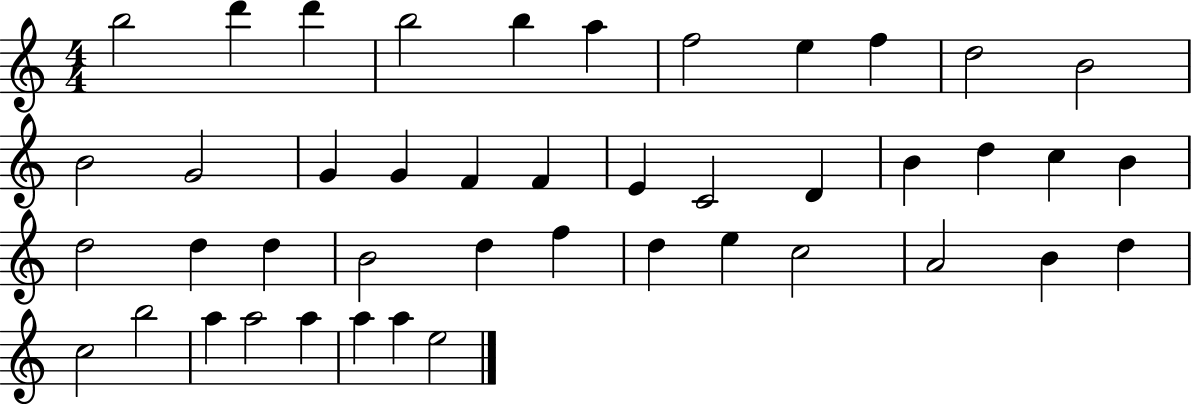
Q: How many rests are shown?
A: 0